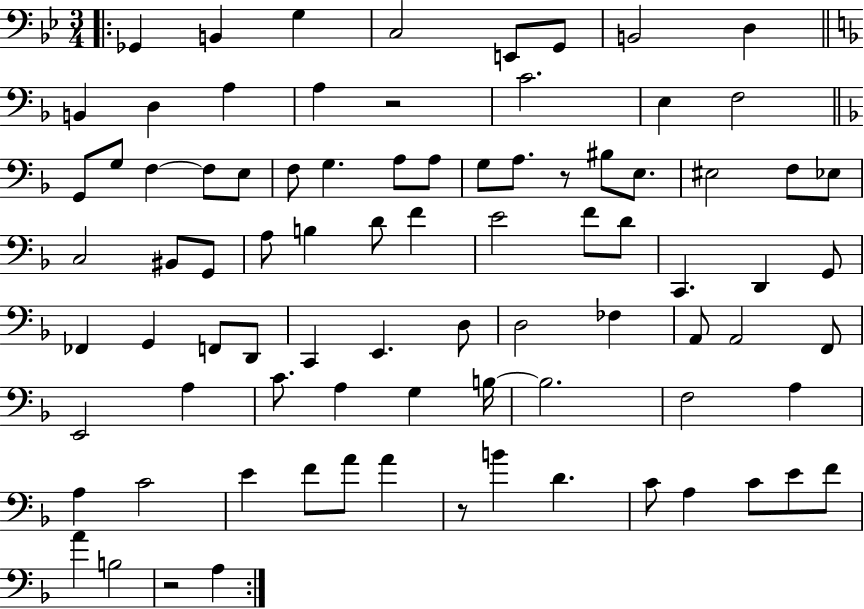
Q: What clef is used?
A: bass